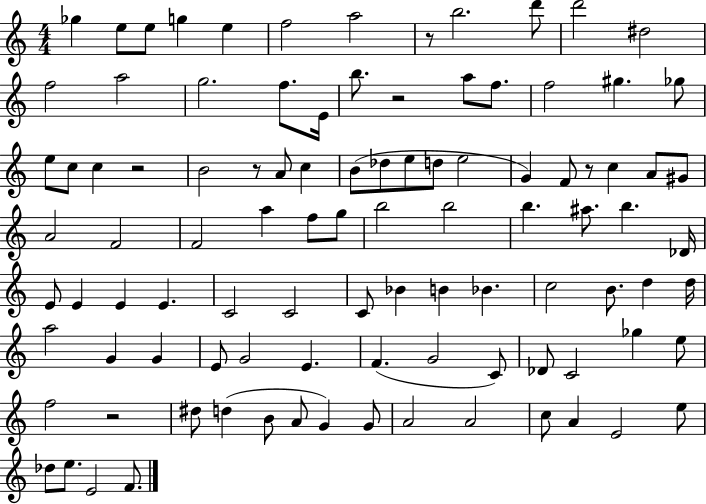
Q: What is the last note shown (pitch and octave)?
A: F4